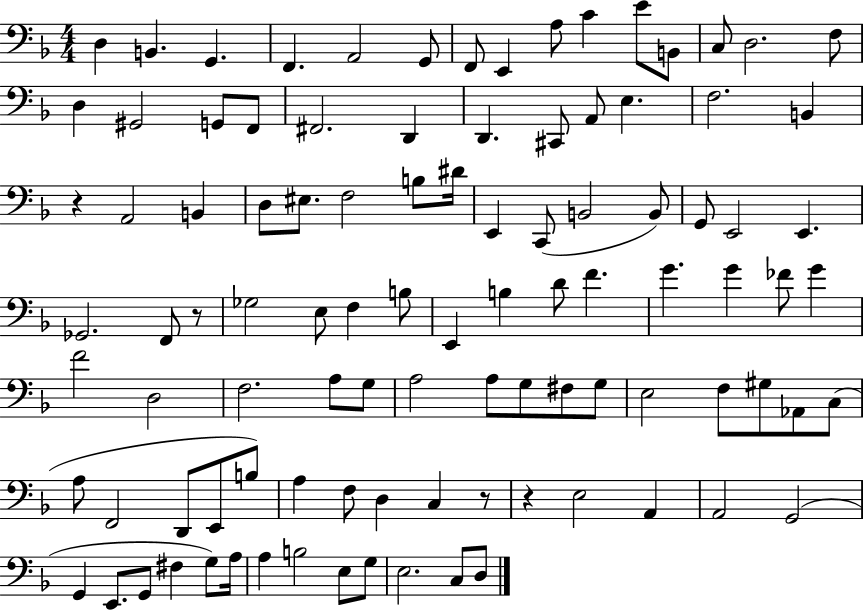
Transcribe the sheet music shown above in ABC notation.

X:1
T:
M:4/4
L:1/8
K:F clef=bass
D,2 =B,,3 G,,3 | F,,3 A,,4 G,, | F,, E,,2 A, C2 E =B,, | C, D,6 F, |
D,2 ^G,,4 =G,, F,, | ^F,,6 D,,2 | D,,3 ^C,, A,, E,3 | F,6 =B,,2 |
z2 A,,4 =B,,2 | D, ^E,3/2 F,4 =B, ^D/2 | E,,2 (C,, =B,,4 =B,,) | G,, E,,4 E,,3 |
_G,,6 F,, z | _G,4 E, F,2 =B, | E,,2 =B,2 D F3 | G3 G2 _F G2 |
F4 D,4 | F,6 A, G, | A,4 A, G, ^F, G, | E,4 F, ^G, _A,, (C, |
A, F,,4 D,, E,, =B,) | A,2 F, D,2 C,2 z | z2 E,4 A,,2 | A,,4 (G,,4 |
G,,2 E,,3/2 G,, ^F,2 G,) A,/2 | A,2 =B,4 E, G, | E,6 C, D, |]